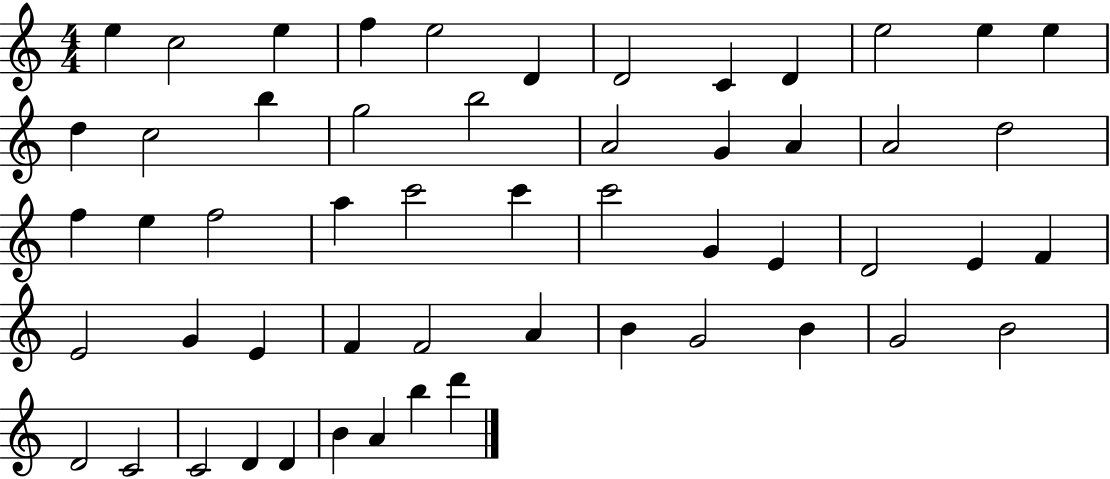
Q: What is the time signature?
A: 4/4